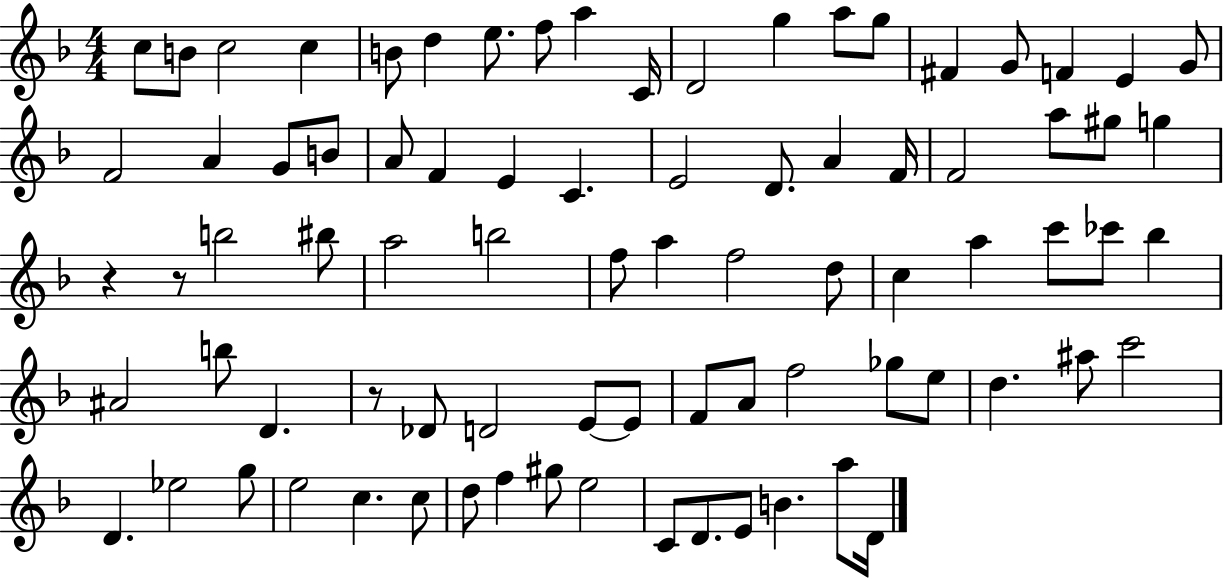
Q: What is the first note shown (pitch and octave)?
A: C5